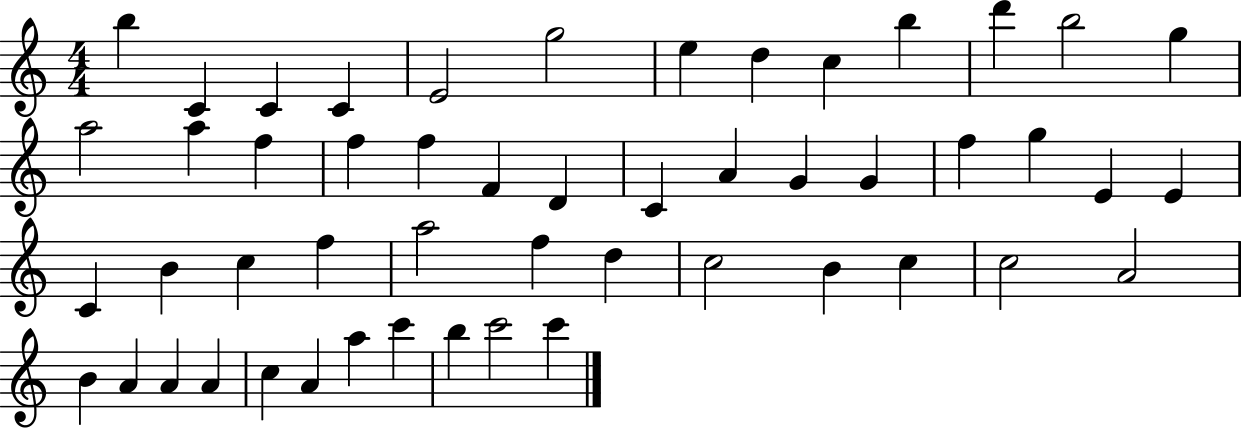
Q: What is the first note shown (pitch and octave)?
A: B5